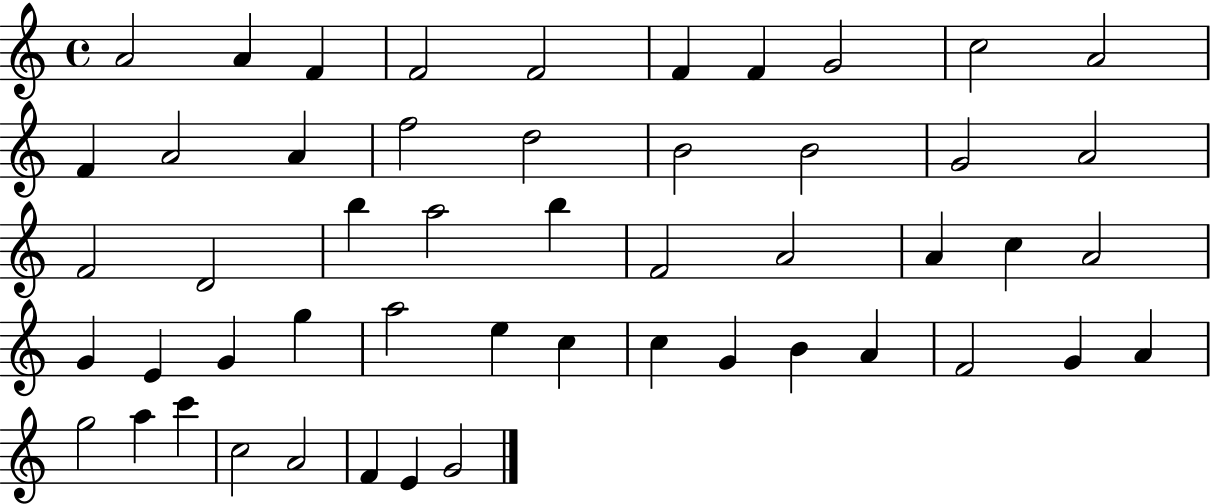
{
  \clef treble
  \time 4/4
  \defaultTimeSignature
  \key c \major
  a'2 a'4 f'4 | f'2 f'2 | f'4 f'4 g'2 | c''2 a'2 | \break f'4 a'2 a'4 | f''2 d''2 | b'2 b'2 | g'2 a'2 | \break f'2 d'2 | b''4 a''2 b''4 | f'2 a'2 | a'4 c''4 a'2 | \break g'4 e'4 g'4 g''4 | a''2 e''4 c''4 | c''4 g'4 b'4 a'4 | f'2 g'4 a'4 | \break g''2 a''4 c'''4 | c''2 a'2 | f'4 e'4 g'2 | \bar "|."
}